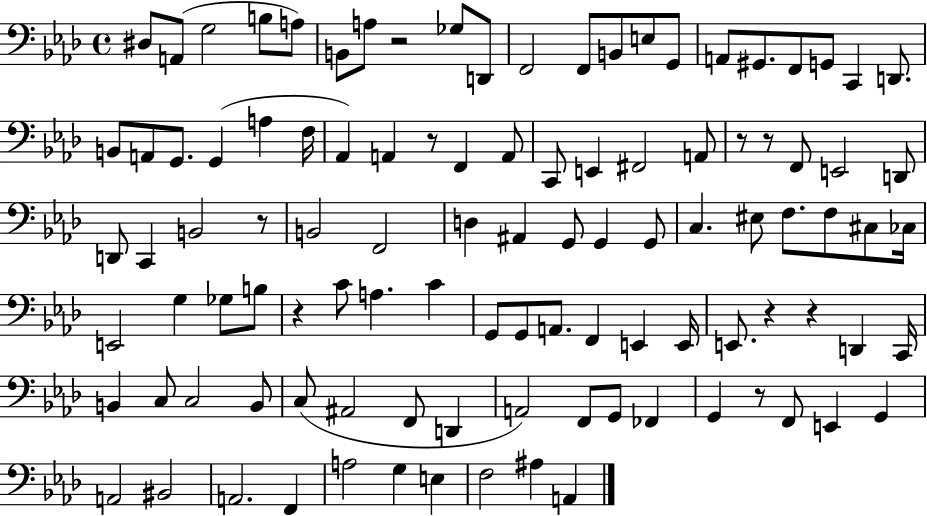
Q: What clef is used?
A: bass